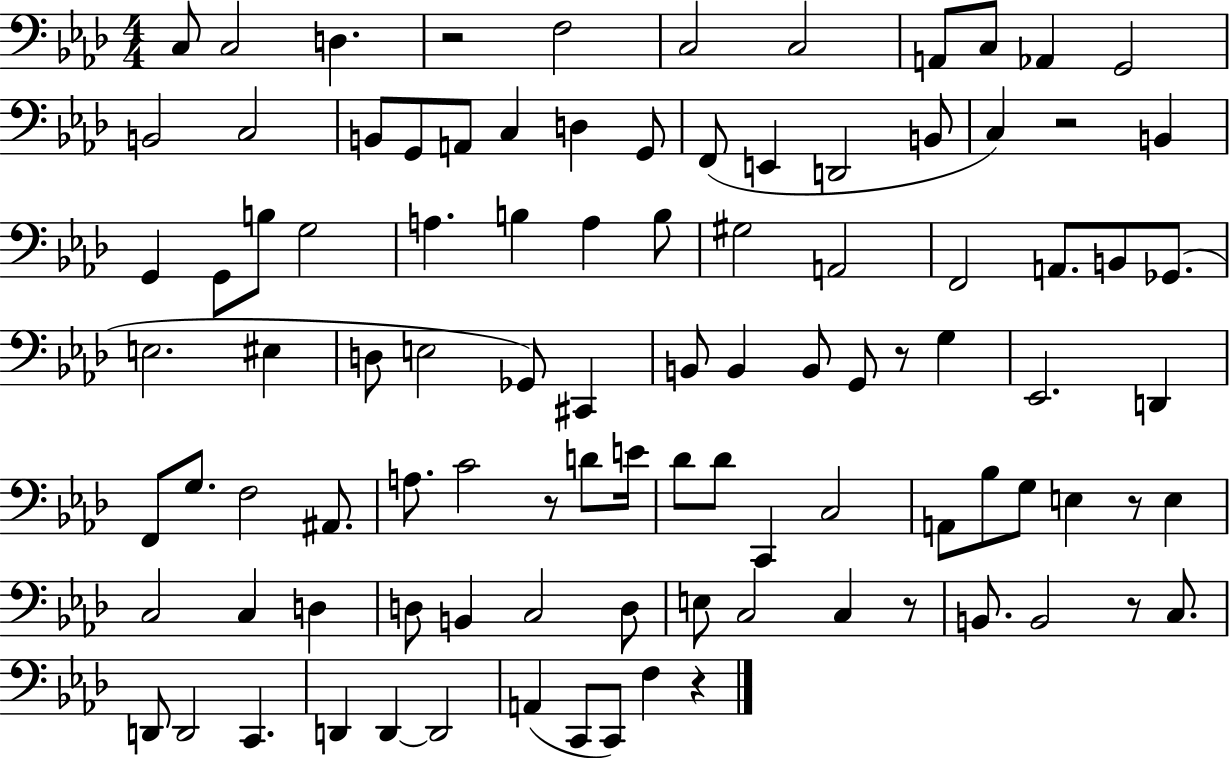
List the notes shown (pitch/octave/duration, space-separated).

C3/e C3/h D3/q. R/h F3/h C3/h C3/h A2/e C3/e Ab2/q G2/h B2/h C3/h B2/e G2/e A2/e C3/q D3/q G2/e F2/e E2/q D2/h B2/e C3/q R/h B2/q G2/q G2/e B3/e G3/h A3/q. B3/q A3/q B3/e G#3/h A2/h F2/h A2/e. B2/e Gb2/e. E3/h. E#3/q D3/e E3/h Gb2/e C#2/q B2/e B2/q B2/e G2/e R/e G3/q Eb2/h. D2/q F2/e G3/e. F3/h A#2/e. A3/e. C4/h R/e D4/e E4/s Db4/e Db4/e C2/q C3/h A2/e Bb3/e G3/e E3/q R/e E3/q C3/h C3/q D3/q D3/e B2/q C3/h D3/e E3/e C3/h C3/q R/e B2/e. B2/h R/e C3/e. D2/e D2/h C2/q. D2/q D2/q D2/h A2/q C2/e C2/e F3/q R/q